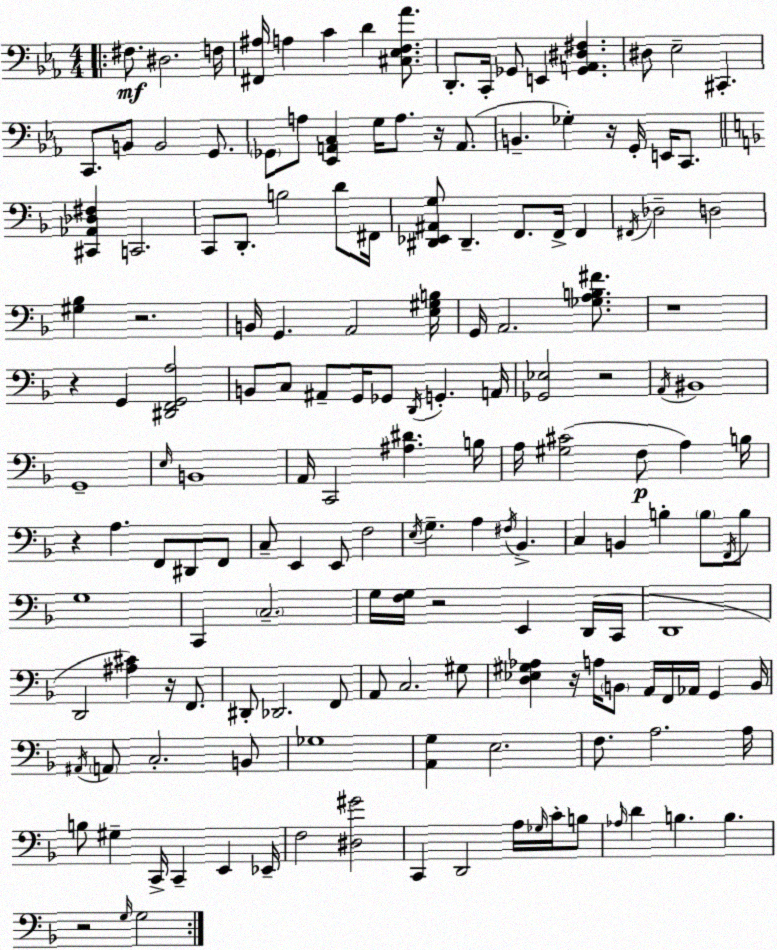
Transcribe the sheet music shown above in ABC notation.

X:1
T:
M:4/4
L:1/8
K:Eb clef=bass
|: !mf!^F,3/2 ^D,6 =F,/2 | [^F,,^A,]/2 =A,2 C2 D2 [^C,E,=F,_A]3/2 | .D,,3/2 .C,,/2 _G,, =E,,2 [_G,,=A,,^D,^F,]3 | ^D, !tenuto!E,4 .^C,,3 |
C,,3/2 =B,, =B,,4 G,,3/2 | _G,, =A, [E,,=A,,C,]2 =G,/2 =A,3/2 z/2 (=A,,3/2 | !tenuto!=B,,3 ._G,2) z/2 .=G,,/2 =E,,/2 C,,3/2 ||
K:F clef=bass
[^C,,_A,,_D,^F,]2 =C,,6 | C,, .D,,3/2 =B,4 D ^F,,/2 | [^D,,_E,,^A,,G,] !tenuto!^D,,3 F,,3/2 !accent!F,,/2 F,,2 | {/^F,,/2} !tenuto!_D,4 =D,4 |
[^G,B,]2 z6 | =B,,/2 G,,3 A,,4 [E,^G,=B,]/2 | G,,/2 A,,6 [_G,A,=B,^F]3/2 | z8 |
z2 G,,2 [^D,,F,,G,,A,]4 | =B,, C, !tenuto!^A,, G,,/2 _G,, {/D,,/2} .=G,,3 =A,,/2 | [_G,,_E,]4 z4 | {/A,,/2} ^B,,8 |
!tenuto!G,,8 | {E,/2} =B,,8 | A,,/2 C,,4 [^A,^D]3 =B,/2 | A,/2 ([^G,^C]4 !p!F, A,2) =B,/2 |
z2 A,3 F,, ^D,, F,, | !tenuto!C, E,,2 E,, F,4 | {/E,/2} !tenuto!G,3 A,2 {/^F,/2} !accent!B,,3 | C,2 =B,,2 .=B,2 =B, {/F,,/2} =B, |
G,8 | C,,2 !tenuto!C,6 | G,/2 [F,G,]/2 z4 E,,2 (D,,/2 C,,/2 | D,,8 |
D,,4 [^A,^C]2) z/2 F,,3/2 | .^D,, _D,,6 F,, | A,, C,6 ^G, | [D,_E,^G,_A,]2 z/2 =A,/2 =B,, =A,,/2 F,,/2 _A,,/2 =G,,2 =B,,/2 |
{/^A,,/2} =A,, .C,6 =B,, | _G,8 | [A,,G,]2 E,6 | F,3/2 A,6 A,/2 |
=B, !tenuto!^G,2 !accent!C,,/2 !tenuto!C,,2 E,,2 !tenuto!_E,,/2 | F,4 [^D,^G]4 | C,,2 D,,4 A,/2 {_G,/2} .C/2 =B, | {_A,/2} D2 =B,3 =B,3 |
z4 {G,/2} G,4 :|